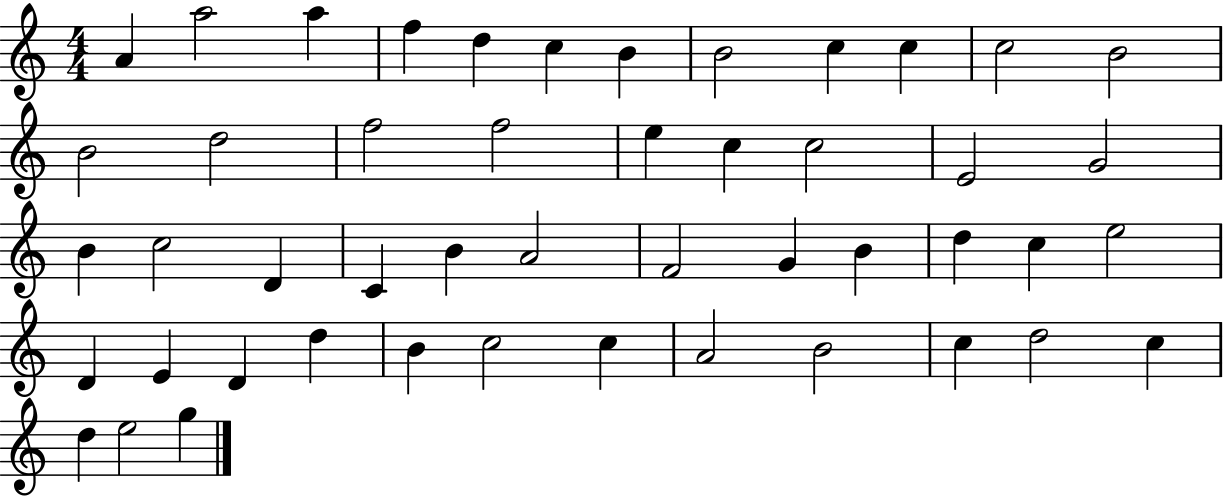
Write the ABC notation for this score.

X:1
T:
M:4/4
L:1/8
K:C
A2 a4 a2 | f2 d2 c2 B2 | B4 c2 c2 | c4 B4 |
B4 d4 | f4 f4 | e2 c2 c4 | E4 G4 |
B2 c4 D2 | C2 B2 A4 | F4 G2 B2 | d2 c2 e4 |
D2 E2 D2 d2 | B2 c4 c2 | A4 B4 | c2 d4 c2 |
d2 e4 g2 |]